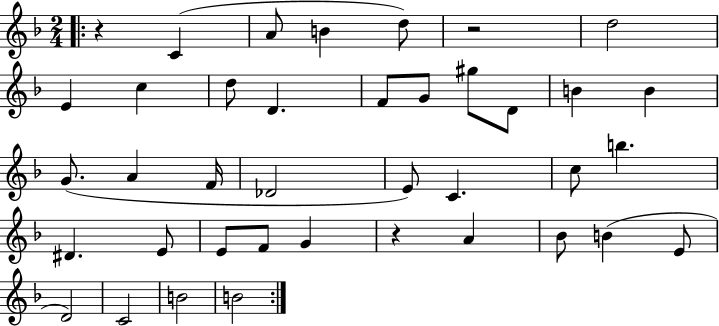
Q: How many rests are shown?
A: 3